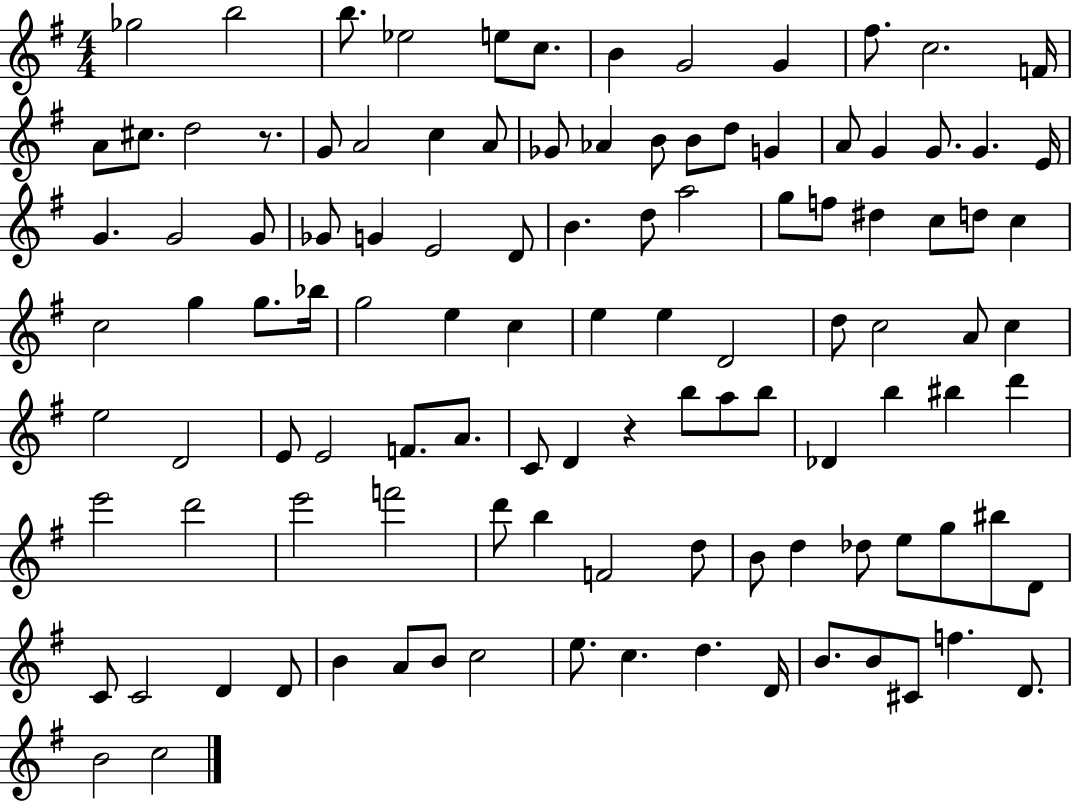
{
  \clef treble
  \numericTimeSignature
  \time 4/4
  \key g \major
  ges''2 b''2 | b''8. ees''2 e''8 c''8. | b'4 g'2 g'4 | fis''8. c''2. f'16 | \break a'8 cis''8. d''2 r8. | g'8 a'2 c''4 a'8 | ges'8 aes'4 b'8 b'8 d''8 g'4 | a'8 g'4 g'8. g'4. e'16 | \break g'4. g'2 g'8 | ges'8 g'4 e'2 d'8 | b'4. d''8 a''2 | g''8 f''8 dis''4 c''8 d''8 c''4 | \break c''2 g''4 g''8. bes''16 | g''2 e''4 c''4 | e''4 e''4 d'2 | d''8 c''2 a'8 c''4 | \break e''2 d'2 | e'8 e'2 f'8. a'8. | c'8 d'4 r4 b''8 a''8 b''8 | des'4 b''4 bis''4 d'''4 | \break e'''2 d'''2 | e'''2 f'''2 | d'''8 b''4 f'2 d''8 | b'8 d''4 des''8 e''8 g''8 bis''8 d'8 | \break c'8 c'2 d'4 d'8 | b'4 a'8 b'8 c''2 | e''8. c''4. d''4. d'16 | b'8. b'8 cis'8 f''4. d'8. | \break b'2 c''2 | \bar "|."
}